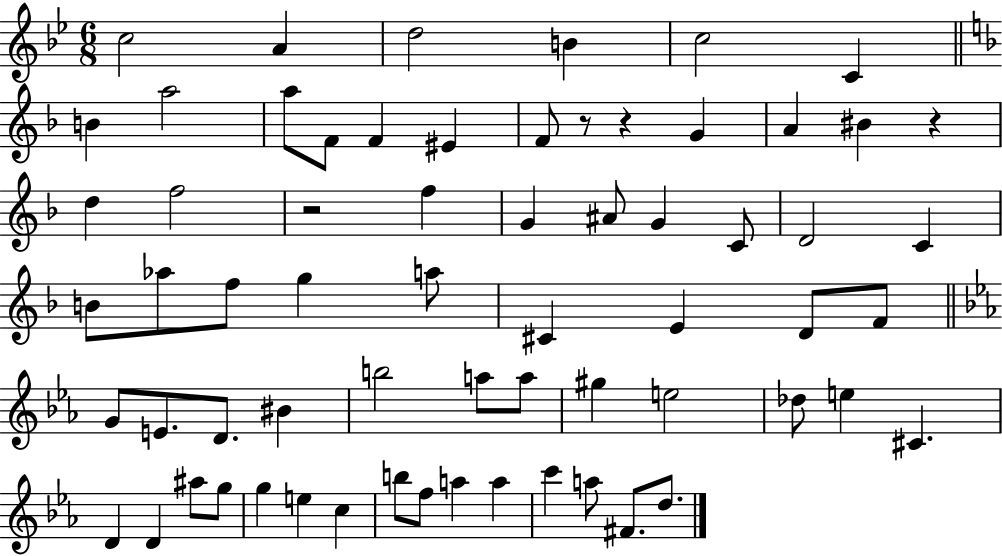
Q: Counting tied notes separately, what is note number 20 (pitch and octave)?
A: G4